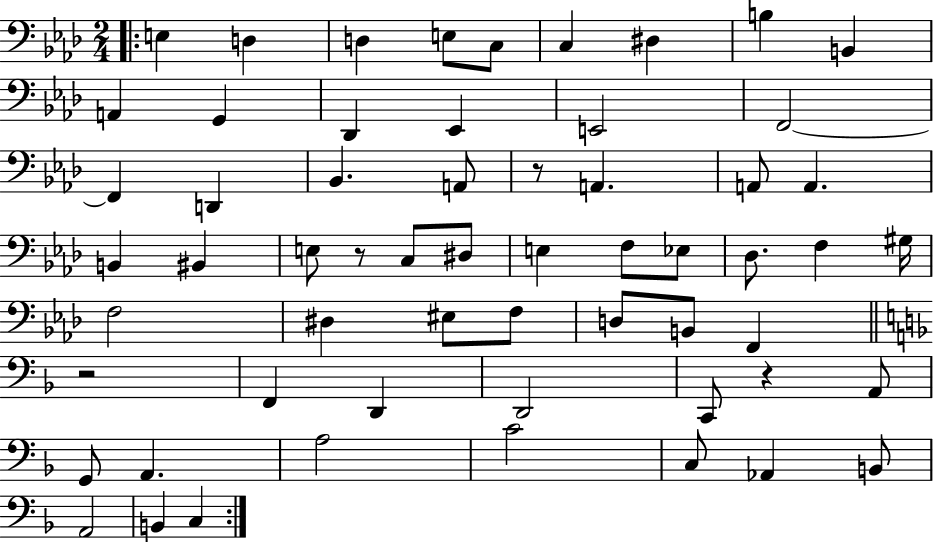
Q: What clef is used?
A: bass